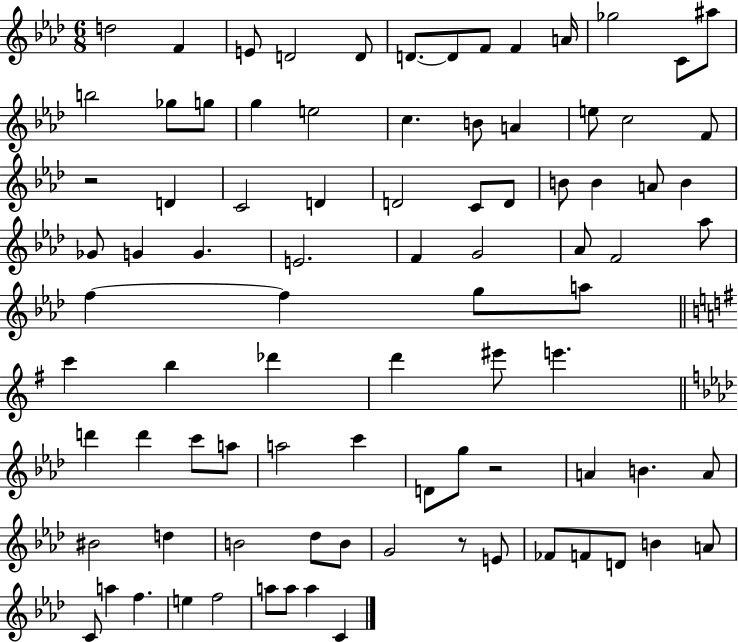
X:1
T:
M:6/8
L:1/8
K:Ab
=d4 F2 | =E =D4 =D | =D3/2- =D F F2 =A/2 | _g4 C ^a |
=b4 _g =g | g2 =e4 | c3 =B =A2 | =e c4 F |
z4 =D2 | C4 =D2 | =D4 C =D | =B =B2 =A =B2 |
_G =G2 =G3 | =E6 | F2 G4 | A F4 a |
f2- f2 g =a ||
K:G
c'2 b2 _d'2 | d'2 ^e' =e'3 ||
K:Ab
=d'2 =d'2 c' =a | =a4 c'2 | =D g z4 | =A2 =B3 =A |
^B4 =d2 | =B4 d =B | G4 z =E | _F =F =D =B2 =A |
C =a2 f3 | =e2 f4 | =a =a =a2 C2 |]